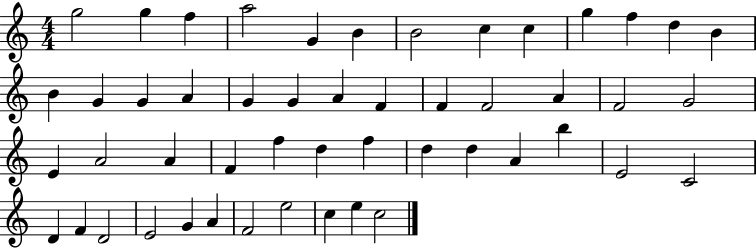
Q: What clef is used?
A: treble